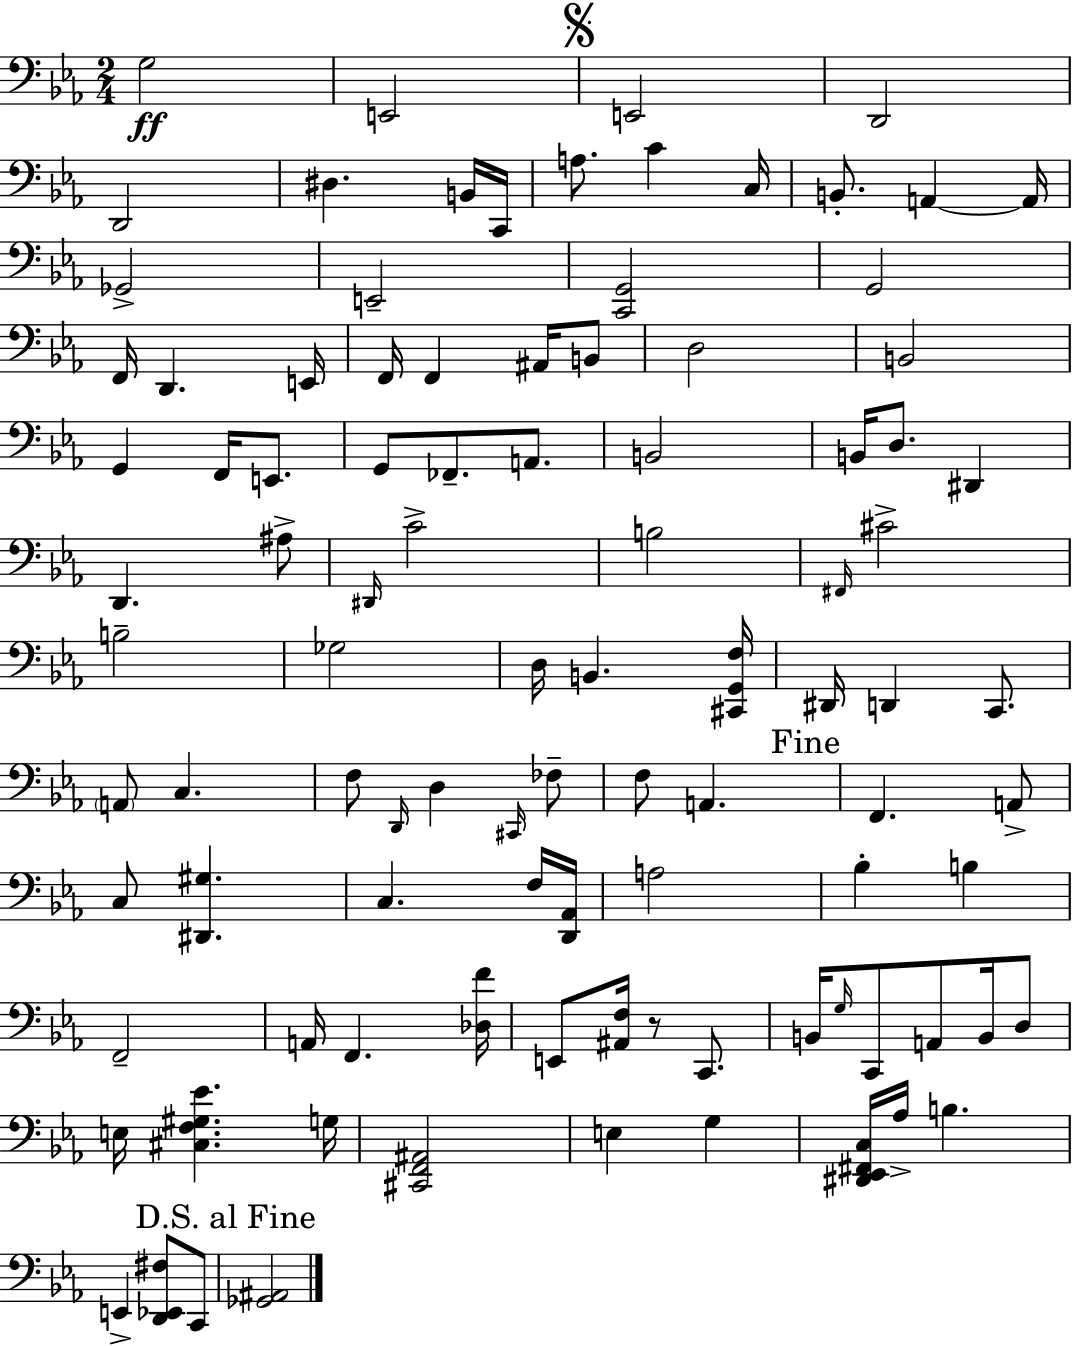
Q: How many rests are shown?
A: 1